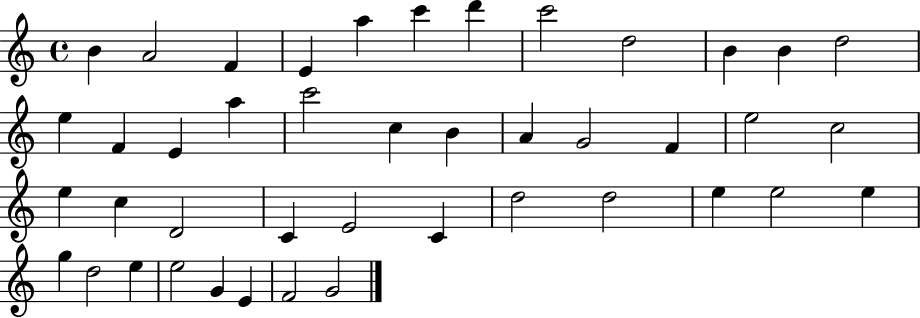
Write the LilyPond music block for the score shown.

{
  \clef treble
  \time 4/4
  \defaultTimeSignature
  \key c \major
  b'4 a'2 f'4 | e'4 a''4 c'''4 d'''4 | c'''2 d''2 | b'4 b'4 d''2 | \break e''4 f'4 e'4 a''4 | c'''2 c''4 b'4 | a'4 g'2 f'4 | e''2 c''2 | \break e''4 c''4 d'2 | c'4 e'2 c'4 | d''2 d''2 | e''4 e''2 e''4 | \break g''4 d''2 e''4 | e''2 g'4 e'4 | f'2 g'2 | \bar "|."
}